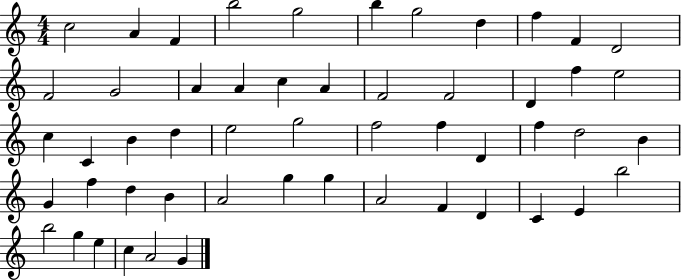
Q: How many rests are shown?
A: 0